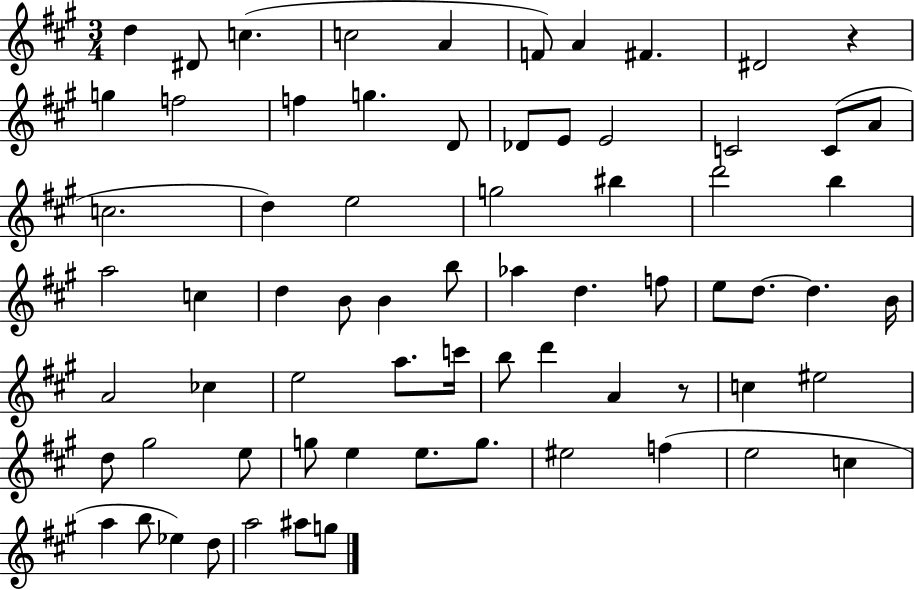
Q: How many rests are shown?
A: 2